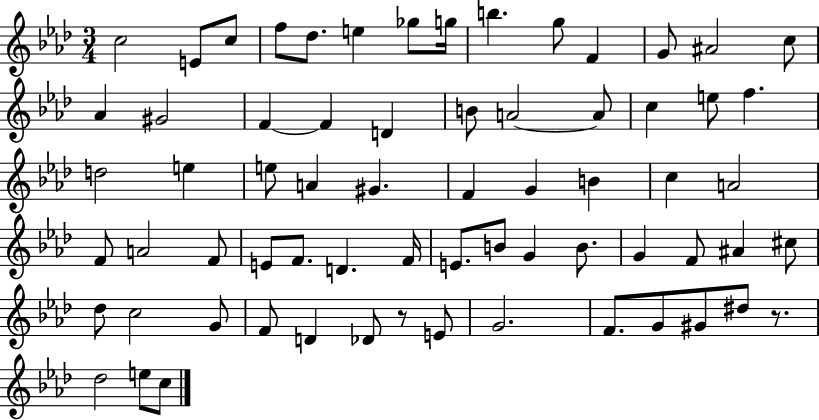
{
  \clef treble
  \numericTimeSignature
  \time 3/4
  \key aes \major
  c''2 e'8 c''8 | f''8 des''8. e''4 ges''8 g''16 | b''4. g''8 f'4 | g'8 ais'2 c''8 | \break aes'4 gis'2 | f'4~ f'4 d'4 | b'8 a'2~ a'8 | c''4 e''8 f''4. | \break d''2 e''4 | e''8 a'4 gis'4. | f'4 g'4 b'4 | c''4 a'2 | \break f'8 a'2 f'8 | e'8 f'8. d'4. f'16 | e'8. b'8 g'4 b'8. | g'4 f'8 ais'4 cis''8 | \break des''8 c''2 g'8 | f'8 d'4 des'8 r8 e'8 | g'2. | f'8. g'8 gis'8 dis''8 r8. | \break des''2 e''8 c''8 | \bar "|."
}